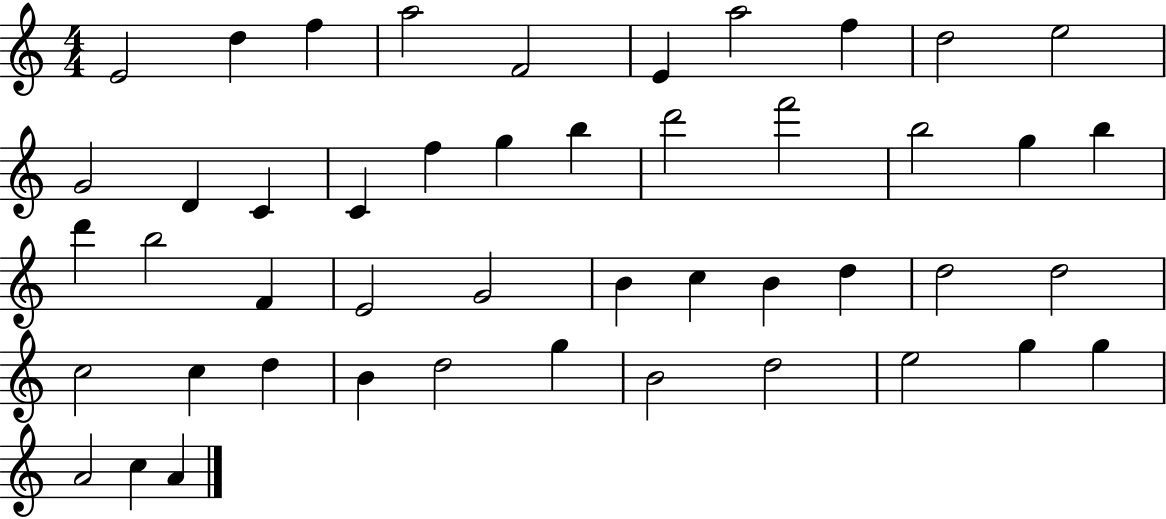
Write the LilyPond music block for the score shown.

{
  \clef treble
  \numericTimeSignature
  \time 4/4
  \key c \major
  e'2 d''4 f''4 | a''2 f'2 | e'4 a''2 f''4 | d''2 e''2 | \break g'2 d'4 c'4 | c'4 f''4 g''4 b''4 | d'''2 f'''2 | b''2 g''4 b''4 | \break d'''4 b''2 f'4 | e'2 g'2 | b'4 c''4 b'4 d''4 | d''2 d''2 | \break c''2 c''4 d''4 | b'4 d''2 g''4 | b'2 d''2 | e''2 g''4 g''4 | \break a'2 c''4 a'4 | \bar "|."
}